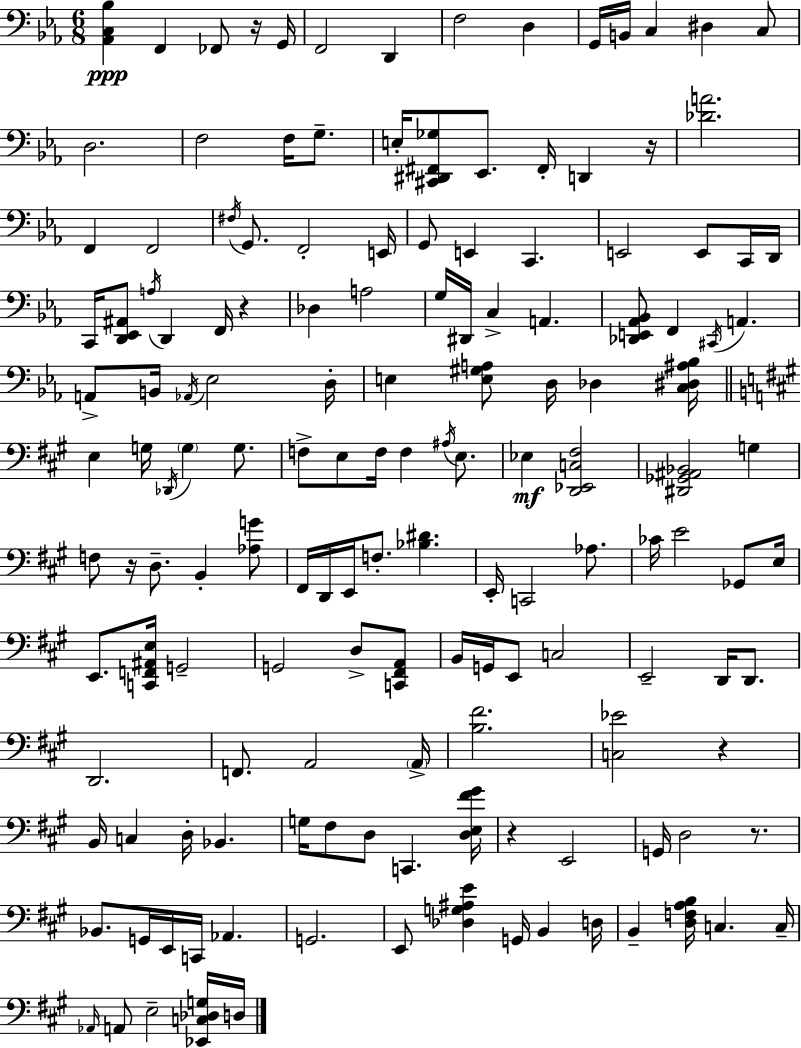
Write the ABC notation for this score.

X:1
T:
M:6/8
L:1/8
K:Eb clef=bass
!ppp![A,,C,B,]2 F,,2 _F,, z/2 G,,/2 | F,,4 D,,2 | F,4 D,2 | G,,/2 =B,,/2 C,2 ^D,2 C, |
D,6 | F,4 F,/2 !tenuto!G,3/2 | .=E,/2 [^C,,^D,,^F,,_G,] _E,,3/2 .^F,,/2 =D,,2 z/2 | [_D=A]6 |
F,,2 F,,4 | {/^F,/2} G,,3/2 .=F,,4 =E,,/2 | G,, =E,,2 C,,3 | =E,,4 =E,, C,,/2 D,,/2 |
C,,/2 [D,,E,,^A,,] {/=A,/2} D,,2 F,,/2 z2 | _D,2 =A,4 | G,/2 ^D,,/2 !accent!C,2 =A,,3 | [_D,,=E,,A,,B,,] F,,2 {/^C,,/2} =A,,3 |
!accent!=A,, =B,,/2 {/_A,,/2} E,4 .D,/2 | =E,2 [=E,^G,=A,] D,/2 _D,2 [C,^D,^A,B,]/2 ||
K:A clef=bass
E,2 =G,/2 {/_D,,/2} =G,2 =G,3/2 | !accent!=F, E, =F,/2 =F,2 {/^A,/2} E,3/2 | !mf!_E,2 [D,,_E,,=C,F,]4 | [^D,,_G,,^A,,_B,,]4 =G,2 |
=F, z/2 !tenuto!D,3/2 .B,,2 [_A,=G] | F,,/2 D,,/2 E,,/2 .=F,3/2 [_B,^D]3 | .E,,/2 =C,,4 _A,3/2 | _C/2 E4 _G,, E,/2 |
E,,3/2 [=C,,=F,,^A,,E,]/2 !tenuto!=G,,4 | =G,,4 !accent!D, [=C,,F,,A,,] | B,,/2 =G,,/2 E,, =C,4 | !tenuto!E,,4 D,,/2 D,,3/2 |
D,,6 | =F,,3/2 A,,4 !accent!A,,/2 | [B,F]6 | [=C,_E]4 z2 |
B,,/2 =C,2 .D,/2 _B,,3 | =G,/2 F, D, =C,,3 [D,E,F^G]/2 | z2 E,,4 | =G,,/2 D,4 z3/2 |
_B,,3/2 =G,,/2 E,,/2 =C,,/2 _A,,3 | =G,,6 | E,, [_D,=G,^A,E]2 =G,,/2 B,,2 =D,/2 | !tenuto!B,,2 [D,=F,A,B,]/2 =C,3 !tenuto!=C,/2 |
{_A,,/2} =A,, !tenuto!E,4 [_E,,=C,_D,=G,]/2 =D,/2 |]